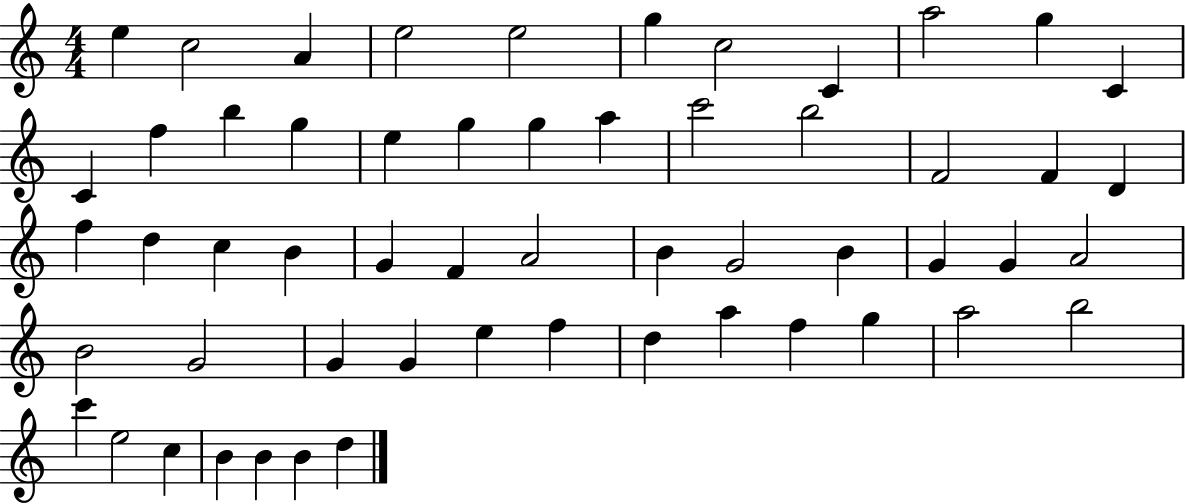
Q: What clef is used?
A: treble